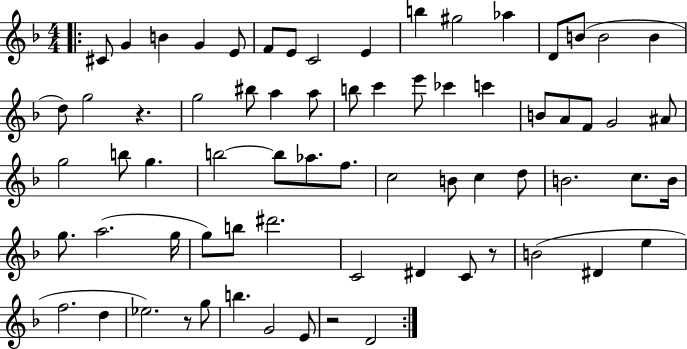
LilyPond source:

{
  \clef treble
  \numericTimeSignature
  \time 4/4
  \key f \major
  \repeat volta 2 { \bar ".|:" cis'8 g'4 b'4 g'4 e'8 | f'8 e'8 c'2 e'4 | b''4 gis''2 aes''4 | d'8 b'8( b'2 b'4 | \break d''8) g''2 r4. | g''2 bis''8 a''4 a''8 | b''8 c'''4 e'''8 ces'''4 c'''4 | b'8 a'8 f'8 g'2 ais'8 | \break g''2 b''8 g''4. | b''2~ b''8 aes''8. f''8. | c''2 b'8 c''4 d''8 | b'2. c''8. b'16 | \break g''8. a''2.( g''16 | g''8) b''8 dis'''2. | c'2 dis'4 c'8 r8 | b'2( dis'4 e''4 | \break f''2. d''4 | ees''2.) r8 g''8 | b''4. g'2 e'8 | r2 d'2 | \break }
}